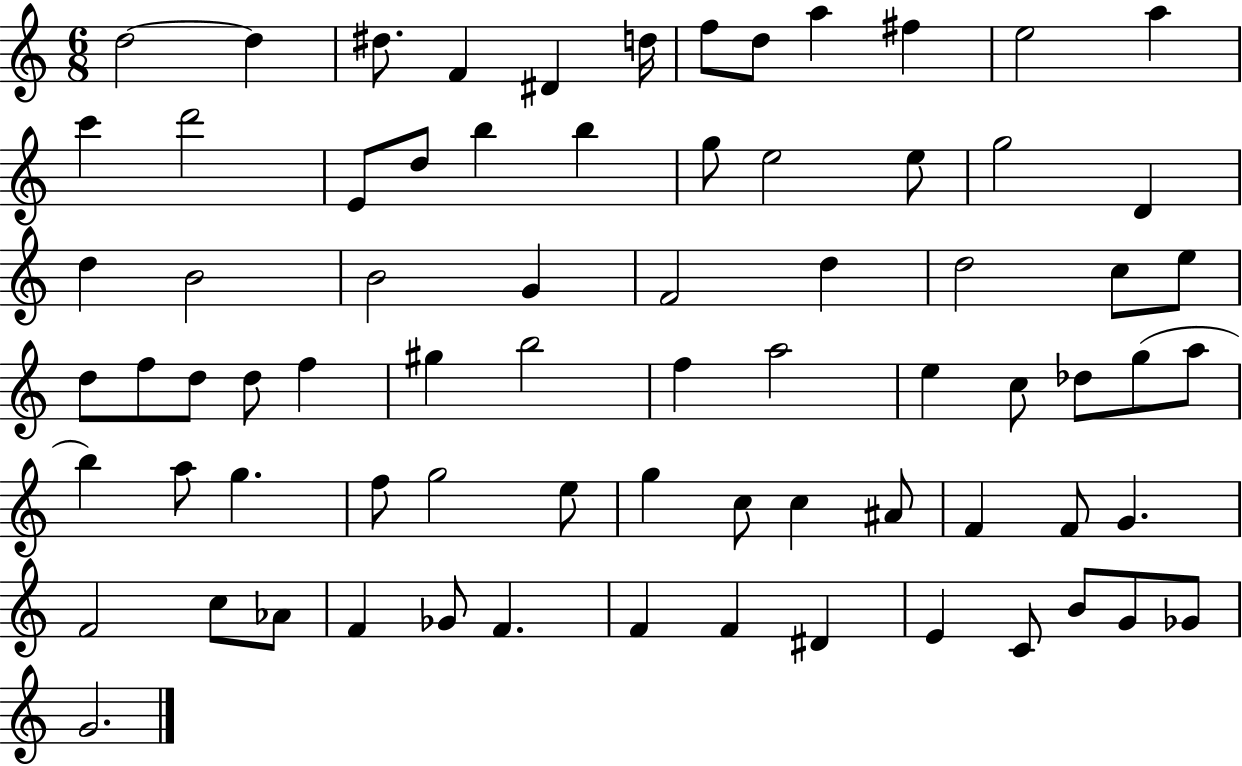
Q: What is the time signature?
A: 6/8